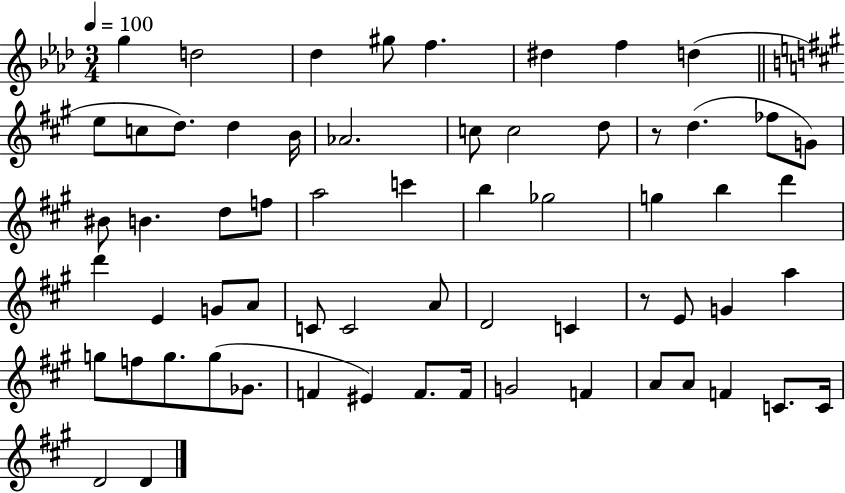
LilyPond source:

{
  \clef treble
  \numericTimeSignature
  \time 3/4
  \key aes \major
  \tempo 4 = 100
  g''4 d''2 | des''4 gis''8 f''4. | dis''4 f''4 d''4( | \bar "||" \break \key a \major e''8 c''8 d''8.) d''4 b'16 | aes'2. | c''8 c''2 d''8 | r8 d''4.( fes''8 g'8) | \break bis'8 b'4. d''8 f''8 | a''2 c'''4 | b''4 ges''2 | g''4 b''4 d'''4 | \break d'''4 e'4 g'8 a'8 | c'8 c'2 a'8 | d'2 c'4 | r8 e'8 g'4 a''4 | \break g''8 f''8 g''8. g''8( ges'8. | f'4 eis'4) f'8. f'16 | g'2 f'4 | a'8 a'8 f'4 c'8. c'16 | \break d'2 d'4 | \bar "|."
}